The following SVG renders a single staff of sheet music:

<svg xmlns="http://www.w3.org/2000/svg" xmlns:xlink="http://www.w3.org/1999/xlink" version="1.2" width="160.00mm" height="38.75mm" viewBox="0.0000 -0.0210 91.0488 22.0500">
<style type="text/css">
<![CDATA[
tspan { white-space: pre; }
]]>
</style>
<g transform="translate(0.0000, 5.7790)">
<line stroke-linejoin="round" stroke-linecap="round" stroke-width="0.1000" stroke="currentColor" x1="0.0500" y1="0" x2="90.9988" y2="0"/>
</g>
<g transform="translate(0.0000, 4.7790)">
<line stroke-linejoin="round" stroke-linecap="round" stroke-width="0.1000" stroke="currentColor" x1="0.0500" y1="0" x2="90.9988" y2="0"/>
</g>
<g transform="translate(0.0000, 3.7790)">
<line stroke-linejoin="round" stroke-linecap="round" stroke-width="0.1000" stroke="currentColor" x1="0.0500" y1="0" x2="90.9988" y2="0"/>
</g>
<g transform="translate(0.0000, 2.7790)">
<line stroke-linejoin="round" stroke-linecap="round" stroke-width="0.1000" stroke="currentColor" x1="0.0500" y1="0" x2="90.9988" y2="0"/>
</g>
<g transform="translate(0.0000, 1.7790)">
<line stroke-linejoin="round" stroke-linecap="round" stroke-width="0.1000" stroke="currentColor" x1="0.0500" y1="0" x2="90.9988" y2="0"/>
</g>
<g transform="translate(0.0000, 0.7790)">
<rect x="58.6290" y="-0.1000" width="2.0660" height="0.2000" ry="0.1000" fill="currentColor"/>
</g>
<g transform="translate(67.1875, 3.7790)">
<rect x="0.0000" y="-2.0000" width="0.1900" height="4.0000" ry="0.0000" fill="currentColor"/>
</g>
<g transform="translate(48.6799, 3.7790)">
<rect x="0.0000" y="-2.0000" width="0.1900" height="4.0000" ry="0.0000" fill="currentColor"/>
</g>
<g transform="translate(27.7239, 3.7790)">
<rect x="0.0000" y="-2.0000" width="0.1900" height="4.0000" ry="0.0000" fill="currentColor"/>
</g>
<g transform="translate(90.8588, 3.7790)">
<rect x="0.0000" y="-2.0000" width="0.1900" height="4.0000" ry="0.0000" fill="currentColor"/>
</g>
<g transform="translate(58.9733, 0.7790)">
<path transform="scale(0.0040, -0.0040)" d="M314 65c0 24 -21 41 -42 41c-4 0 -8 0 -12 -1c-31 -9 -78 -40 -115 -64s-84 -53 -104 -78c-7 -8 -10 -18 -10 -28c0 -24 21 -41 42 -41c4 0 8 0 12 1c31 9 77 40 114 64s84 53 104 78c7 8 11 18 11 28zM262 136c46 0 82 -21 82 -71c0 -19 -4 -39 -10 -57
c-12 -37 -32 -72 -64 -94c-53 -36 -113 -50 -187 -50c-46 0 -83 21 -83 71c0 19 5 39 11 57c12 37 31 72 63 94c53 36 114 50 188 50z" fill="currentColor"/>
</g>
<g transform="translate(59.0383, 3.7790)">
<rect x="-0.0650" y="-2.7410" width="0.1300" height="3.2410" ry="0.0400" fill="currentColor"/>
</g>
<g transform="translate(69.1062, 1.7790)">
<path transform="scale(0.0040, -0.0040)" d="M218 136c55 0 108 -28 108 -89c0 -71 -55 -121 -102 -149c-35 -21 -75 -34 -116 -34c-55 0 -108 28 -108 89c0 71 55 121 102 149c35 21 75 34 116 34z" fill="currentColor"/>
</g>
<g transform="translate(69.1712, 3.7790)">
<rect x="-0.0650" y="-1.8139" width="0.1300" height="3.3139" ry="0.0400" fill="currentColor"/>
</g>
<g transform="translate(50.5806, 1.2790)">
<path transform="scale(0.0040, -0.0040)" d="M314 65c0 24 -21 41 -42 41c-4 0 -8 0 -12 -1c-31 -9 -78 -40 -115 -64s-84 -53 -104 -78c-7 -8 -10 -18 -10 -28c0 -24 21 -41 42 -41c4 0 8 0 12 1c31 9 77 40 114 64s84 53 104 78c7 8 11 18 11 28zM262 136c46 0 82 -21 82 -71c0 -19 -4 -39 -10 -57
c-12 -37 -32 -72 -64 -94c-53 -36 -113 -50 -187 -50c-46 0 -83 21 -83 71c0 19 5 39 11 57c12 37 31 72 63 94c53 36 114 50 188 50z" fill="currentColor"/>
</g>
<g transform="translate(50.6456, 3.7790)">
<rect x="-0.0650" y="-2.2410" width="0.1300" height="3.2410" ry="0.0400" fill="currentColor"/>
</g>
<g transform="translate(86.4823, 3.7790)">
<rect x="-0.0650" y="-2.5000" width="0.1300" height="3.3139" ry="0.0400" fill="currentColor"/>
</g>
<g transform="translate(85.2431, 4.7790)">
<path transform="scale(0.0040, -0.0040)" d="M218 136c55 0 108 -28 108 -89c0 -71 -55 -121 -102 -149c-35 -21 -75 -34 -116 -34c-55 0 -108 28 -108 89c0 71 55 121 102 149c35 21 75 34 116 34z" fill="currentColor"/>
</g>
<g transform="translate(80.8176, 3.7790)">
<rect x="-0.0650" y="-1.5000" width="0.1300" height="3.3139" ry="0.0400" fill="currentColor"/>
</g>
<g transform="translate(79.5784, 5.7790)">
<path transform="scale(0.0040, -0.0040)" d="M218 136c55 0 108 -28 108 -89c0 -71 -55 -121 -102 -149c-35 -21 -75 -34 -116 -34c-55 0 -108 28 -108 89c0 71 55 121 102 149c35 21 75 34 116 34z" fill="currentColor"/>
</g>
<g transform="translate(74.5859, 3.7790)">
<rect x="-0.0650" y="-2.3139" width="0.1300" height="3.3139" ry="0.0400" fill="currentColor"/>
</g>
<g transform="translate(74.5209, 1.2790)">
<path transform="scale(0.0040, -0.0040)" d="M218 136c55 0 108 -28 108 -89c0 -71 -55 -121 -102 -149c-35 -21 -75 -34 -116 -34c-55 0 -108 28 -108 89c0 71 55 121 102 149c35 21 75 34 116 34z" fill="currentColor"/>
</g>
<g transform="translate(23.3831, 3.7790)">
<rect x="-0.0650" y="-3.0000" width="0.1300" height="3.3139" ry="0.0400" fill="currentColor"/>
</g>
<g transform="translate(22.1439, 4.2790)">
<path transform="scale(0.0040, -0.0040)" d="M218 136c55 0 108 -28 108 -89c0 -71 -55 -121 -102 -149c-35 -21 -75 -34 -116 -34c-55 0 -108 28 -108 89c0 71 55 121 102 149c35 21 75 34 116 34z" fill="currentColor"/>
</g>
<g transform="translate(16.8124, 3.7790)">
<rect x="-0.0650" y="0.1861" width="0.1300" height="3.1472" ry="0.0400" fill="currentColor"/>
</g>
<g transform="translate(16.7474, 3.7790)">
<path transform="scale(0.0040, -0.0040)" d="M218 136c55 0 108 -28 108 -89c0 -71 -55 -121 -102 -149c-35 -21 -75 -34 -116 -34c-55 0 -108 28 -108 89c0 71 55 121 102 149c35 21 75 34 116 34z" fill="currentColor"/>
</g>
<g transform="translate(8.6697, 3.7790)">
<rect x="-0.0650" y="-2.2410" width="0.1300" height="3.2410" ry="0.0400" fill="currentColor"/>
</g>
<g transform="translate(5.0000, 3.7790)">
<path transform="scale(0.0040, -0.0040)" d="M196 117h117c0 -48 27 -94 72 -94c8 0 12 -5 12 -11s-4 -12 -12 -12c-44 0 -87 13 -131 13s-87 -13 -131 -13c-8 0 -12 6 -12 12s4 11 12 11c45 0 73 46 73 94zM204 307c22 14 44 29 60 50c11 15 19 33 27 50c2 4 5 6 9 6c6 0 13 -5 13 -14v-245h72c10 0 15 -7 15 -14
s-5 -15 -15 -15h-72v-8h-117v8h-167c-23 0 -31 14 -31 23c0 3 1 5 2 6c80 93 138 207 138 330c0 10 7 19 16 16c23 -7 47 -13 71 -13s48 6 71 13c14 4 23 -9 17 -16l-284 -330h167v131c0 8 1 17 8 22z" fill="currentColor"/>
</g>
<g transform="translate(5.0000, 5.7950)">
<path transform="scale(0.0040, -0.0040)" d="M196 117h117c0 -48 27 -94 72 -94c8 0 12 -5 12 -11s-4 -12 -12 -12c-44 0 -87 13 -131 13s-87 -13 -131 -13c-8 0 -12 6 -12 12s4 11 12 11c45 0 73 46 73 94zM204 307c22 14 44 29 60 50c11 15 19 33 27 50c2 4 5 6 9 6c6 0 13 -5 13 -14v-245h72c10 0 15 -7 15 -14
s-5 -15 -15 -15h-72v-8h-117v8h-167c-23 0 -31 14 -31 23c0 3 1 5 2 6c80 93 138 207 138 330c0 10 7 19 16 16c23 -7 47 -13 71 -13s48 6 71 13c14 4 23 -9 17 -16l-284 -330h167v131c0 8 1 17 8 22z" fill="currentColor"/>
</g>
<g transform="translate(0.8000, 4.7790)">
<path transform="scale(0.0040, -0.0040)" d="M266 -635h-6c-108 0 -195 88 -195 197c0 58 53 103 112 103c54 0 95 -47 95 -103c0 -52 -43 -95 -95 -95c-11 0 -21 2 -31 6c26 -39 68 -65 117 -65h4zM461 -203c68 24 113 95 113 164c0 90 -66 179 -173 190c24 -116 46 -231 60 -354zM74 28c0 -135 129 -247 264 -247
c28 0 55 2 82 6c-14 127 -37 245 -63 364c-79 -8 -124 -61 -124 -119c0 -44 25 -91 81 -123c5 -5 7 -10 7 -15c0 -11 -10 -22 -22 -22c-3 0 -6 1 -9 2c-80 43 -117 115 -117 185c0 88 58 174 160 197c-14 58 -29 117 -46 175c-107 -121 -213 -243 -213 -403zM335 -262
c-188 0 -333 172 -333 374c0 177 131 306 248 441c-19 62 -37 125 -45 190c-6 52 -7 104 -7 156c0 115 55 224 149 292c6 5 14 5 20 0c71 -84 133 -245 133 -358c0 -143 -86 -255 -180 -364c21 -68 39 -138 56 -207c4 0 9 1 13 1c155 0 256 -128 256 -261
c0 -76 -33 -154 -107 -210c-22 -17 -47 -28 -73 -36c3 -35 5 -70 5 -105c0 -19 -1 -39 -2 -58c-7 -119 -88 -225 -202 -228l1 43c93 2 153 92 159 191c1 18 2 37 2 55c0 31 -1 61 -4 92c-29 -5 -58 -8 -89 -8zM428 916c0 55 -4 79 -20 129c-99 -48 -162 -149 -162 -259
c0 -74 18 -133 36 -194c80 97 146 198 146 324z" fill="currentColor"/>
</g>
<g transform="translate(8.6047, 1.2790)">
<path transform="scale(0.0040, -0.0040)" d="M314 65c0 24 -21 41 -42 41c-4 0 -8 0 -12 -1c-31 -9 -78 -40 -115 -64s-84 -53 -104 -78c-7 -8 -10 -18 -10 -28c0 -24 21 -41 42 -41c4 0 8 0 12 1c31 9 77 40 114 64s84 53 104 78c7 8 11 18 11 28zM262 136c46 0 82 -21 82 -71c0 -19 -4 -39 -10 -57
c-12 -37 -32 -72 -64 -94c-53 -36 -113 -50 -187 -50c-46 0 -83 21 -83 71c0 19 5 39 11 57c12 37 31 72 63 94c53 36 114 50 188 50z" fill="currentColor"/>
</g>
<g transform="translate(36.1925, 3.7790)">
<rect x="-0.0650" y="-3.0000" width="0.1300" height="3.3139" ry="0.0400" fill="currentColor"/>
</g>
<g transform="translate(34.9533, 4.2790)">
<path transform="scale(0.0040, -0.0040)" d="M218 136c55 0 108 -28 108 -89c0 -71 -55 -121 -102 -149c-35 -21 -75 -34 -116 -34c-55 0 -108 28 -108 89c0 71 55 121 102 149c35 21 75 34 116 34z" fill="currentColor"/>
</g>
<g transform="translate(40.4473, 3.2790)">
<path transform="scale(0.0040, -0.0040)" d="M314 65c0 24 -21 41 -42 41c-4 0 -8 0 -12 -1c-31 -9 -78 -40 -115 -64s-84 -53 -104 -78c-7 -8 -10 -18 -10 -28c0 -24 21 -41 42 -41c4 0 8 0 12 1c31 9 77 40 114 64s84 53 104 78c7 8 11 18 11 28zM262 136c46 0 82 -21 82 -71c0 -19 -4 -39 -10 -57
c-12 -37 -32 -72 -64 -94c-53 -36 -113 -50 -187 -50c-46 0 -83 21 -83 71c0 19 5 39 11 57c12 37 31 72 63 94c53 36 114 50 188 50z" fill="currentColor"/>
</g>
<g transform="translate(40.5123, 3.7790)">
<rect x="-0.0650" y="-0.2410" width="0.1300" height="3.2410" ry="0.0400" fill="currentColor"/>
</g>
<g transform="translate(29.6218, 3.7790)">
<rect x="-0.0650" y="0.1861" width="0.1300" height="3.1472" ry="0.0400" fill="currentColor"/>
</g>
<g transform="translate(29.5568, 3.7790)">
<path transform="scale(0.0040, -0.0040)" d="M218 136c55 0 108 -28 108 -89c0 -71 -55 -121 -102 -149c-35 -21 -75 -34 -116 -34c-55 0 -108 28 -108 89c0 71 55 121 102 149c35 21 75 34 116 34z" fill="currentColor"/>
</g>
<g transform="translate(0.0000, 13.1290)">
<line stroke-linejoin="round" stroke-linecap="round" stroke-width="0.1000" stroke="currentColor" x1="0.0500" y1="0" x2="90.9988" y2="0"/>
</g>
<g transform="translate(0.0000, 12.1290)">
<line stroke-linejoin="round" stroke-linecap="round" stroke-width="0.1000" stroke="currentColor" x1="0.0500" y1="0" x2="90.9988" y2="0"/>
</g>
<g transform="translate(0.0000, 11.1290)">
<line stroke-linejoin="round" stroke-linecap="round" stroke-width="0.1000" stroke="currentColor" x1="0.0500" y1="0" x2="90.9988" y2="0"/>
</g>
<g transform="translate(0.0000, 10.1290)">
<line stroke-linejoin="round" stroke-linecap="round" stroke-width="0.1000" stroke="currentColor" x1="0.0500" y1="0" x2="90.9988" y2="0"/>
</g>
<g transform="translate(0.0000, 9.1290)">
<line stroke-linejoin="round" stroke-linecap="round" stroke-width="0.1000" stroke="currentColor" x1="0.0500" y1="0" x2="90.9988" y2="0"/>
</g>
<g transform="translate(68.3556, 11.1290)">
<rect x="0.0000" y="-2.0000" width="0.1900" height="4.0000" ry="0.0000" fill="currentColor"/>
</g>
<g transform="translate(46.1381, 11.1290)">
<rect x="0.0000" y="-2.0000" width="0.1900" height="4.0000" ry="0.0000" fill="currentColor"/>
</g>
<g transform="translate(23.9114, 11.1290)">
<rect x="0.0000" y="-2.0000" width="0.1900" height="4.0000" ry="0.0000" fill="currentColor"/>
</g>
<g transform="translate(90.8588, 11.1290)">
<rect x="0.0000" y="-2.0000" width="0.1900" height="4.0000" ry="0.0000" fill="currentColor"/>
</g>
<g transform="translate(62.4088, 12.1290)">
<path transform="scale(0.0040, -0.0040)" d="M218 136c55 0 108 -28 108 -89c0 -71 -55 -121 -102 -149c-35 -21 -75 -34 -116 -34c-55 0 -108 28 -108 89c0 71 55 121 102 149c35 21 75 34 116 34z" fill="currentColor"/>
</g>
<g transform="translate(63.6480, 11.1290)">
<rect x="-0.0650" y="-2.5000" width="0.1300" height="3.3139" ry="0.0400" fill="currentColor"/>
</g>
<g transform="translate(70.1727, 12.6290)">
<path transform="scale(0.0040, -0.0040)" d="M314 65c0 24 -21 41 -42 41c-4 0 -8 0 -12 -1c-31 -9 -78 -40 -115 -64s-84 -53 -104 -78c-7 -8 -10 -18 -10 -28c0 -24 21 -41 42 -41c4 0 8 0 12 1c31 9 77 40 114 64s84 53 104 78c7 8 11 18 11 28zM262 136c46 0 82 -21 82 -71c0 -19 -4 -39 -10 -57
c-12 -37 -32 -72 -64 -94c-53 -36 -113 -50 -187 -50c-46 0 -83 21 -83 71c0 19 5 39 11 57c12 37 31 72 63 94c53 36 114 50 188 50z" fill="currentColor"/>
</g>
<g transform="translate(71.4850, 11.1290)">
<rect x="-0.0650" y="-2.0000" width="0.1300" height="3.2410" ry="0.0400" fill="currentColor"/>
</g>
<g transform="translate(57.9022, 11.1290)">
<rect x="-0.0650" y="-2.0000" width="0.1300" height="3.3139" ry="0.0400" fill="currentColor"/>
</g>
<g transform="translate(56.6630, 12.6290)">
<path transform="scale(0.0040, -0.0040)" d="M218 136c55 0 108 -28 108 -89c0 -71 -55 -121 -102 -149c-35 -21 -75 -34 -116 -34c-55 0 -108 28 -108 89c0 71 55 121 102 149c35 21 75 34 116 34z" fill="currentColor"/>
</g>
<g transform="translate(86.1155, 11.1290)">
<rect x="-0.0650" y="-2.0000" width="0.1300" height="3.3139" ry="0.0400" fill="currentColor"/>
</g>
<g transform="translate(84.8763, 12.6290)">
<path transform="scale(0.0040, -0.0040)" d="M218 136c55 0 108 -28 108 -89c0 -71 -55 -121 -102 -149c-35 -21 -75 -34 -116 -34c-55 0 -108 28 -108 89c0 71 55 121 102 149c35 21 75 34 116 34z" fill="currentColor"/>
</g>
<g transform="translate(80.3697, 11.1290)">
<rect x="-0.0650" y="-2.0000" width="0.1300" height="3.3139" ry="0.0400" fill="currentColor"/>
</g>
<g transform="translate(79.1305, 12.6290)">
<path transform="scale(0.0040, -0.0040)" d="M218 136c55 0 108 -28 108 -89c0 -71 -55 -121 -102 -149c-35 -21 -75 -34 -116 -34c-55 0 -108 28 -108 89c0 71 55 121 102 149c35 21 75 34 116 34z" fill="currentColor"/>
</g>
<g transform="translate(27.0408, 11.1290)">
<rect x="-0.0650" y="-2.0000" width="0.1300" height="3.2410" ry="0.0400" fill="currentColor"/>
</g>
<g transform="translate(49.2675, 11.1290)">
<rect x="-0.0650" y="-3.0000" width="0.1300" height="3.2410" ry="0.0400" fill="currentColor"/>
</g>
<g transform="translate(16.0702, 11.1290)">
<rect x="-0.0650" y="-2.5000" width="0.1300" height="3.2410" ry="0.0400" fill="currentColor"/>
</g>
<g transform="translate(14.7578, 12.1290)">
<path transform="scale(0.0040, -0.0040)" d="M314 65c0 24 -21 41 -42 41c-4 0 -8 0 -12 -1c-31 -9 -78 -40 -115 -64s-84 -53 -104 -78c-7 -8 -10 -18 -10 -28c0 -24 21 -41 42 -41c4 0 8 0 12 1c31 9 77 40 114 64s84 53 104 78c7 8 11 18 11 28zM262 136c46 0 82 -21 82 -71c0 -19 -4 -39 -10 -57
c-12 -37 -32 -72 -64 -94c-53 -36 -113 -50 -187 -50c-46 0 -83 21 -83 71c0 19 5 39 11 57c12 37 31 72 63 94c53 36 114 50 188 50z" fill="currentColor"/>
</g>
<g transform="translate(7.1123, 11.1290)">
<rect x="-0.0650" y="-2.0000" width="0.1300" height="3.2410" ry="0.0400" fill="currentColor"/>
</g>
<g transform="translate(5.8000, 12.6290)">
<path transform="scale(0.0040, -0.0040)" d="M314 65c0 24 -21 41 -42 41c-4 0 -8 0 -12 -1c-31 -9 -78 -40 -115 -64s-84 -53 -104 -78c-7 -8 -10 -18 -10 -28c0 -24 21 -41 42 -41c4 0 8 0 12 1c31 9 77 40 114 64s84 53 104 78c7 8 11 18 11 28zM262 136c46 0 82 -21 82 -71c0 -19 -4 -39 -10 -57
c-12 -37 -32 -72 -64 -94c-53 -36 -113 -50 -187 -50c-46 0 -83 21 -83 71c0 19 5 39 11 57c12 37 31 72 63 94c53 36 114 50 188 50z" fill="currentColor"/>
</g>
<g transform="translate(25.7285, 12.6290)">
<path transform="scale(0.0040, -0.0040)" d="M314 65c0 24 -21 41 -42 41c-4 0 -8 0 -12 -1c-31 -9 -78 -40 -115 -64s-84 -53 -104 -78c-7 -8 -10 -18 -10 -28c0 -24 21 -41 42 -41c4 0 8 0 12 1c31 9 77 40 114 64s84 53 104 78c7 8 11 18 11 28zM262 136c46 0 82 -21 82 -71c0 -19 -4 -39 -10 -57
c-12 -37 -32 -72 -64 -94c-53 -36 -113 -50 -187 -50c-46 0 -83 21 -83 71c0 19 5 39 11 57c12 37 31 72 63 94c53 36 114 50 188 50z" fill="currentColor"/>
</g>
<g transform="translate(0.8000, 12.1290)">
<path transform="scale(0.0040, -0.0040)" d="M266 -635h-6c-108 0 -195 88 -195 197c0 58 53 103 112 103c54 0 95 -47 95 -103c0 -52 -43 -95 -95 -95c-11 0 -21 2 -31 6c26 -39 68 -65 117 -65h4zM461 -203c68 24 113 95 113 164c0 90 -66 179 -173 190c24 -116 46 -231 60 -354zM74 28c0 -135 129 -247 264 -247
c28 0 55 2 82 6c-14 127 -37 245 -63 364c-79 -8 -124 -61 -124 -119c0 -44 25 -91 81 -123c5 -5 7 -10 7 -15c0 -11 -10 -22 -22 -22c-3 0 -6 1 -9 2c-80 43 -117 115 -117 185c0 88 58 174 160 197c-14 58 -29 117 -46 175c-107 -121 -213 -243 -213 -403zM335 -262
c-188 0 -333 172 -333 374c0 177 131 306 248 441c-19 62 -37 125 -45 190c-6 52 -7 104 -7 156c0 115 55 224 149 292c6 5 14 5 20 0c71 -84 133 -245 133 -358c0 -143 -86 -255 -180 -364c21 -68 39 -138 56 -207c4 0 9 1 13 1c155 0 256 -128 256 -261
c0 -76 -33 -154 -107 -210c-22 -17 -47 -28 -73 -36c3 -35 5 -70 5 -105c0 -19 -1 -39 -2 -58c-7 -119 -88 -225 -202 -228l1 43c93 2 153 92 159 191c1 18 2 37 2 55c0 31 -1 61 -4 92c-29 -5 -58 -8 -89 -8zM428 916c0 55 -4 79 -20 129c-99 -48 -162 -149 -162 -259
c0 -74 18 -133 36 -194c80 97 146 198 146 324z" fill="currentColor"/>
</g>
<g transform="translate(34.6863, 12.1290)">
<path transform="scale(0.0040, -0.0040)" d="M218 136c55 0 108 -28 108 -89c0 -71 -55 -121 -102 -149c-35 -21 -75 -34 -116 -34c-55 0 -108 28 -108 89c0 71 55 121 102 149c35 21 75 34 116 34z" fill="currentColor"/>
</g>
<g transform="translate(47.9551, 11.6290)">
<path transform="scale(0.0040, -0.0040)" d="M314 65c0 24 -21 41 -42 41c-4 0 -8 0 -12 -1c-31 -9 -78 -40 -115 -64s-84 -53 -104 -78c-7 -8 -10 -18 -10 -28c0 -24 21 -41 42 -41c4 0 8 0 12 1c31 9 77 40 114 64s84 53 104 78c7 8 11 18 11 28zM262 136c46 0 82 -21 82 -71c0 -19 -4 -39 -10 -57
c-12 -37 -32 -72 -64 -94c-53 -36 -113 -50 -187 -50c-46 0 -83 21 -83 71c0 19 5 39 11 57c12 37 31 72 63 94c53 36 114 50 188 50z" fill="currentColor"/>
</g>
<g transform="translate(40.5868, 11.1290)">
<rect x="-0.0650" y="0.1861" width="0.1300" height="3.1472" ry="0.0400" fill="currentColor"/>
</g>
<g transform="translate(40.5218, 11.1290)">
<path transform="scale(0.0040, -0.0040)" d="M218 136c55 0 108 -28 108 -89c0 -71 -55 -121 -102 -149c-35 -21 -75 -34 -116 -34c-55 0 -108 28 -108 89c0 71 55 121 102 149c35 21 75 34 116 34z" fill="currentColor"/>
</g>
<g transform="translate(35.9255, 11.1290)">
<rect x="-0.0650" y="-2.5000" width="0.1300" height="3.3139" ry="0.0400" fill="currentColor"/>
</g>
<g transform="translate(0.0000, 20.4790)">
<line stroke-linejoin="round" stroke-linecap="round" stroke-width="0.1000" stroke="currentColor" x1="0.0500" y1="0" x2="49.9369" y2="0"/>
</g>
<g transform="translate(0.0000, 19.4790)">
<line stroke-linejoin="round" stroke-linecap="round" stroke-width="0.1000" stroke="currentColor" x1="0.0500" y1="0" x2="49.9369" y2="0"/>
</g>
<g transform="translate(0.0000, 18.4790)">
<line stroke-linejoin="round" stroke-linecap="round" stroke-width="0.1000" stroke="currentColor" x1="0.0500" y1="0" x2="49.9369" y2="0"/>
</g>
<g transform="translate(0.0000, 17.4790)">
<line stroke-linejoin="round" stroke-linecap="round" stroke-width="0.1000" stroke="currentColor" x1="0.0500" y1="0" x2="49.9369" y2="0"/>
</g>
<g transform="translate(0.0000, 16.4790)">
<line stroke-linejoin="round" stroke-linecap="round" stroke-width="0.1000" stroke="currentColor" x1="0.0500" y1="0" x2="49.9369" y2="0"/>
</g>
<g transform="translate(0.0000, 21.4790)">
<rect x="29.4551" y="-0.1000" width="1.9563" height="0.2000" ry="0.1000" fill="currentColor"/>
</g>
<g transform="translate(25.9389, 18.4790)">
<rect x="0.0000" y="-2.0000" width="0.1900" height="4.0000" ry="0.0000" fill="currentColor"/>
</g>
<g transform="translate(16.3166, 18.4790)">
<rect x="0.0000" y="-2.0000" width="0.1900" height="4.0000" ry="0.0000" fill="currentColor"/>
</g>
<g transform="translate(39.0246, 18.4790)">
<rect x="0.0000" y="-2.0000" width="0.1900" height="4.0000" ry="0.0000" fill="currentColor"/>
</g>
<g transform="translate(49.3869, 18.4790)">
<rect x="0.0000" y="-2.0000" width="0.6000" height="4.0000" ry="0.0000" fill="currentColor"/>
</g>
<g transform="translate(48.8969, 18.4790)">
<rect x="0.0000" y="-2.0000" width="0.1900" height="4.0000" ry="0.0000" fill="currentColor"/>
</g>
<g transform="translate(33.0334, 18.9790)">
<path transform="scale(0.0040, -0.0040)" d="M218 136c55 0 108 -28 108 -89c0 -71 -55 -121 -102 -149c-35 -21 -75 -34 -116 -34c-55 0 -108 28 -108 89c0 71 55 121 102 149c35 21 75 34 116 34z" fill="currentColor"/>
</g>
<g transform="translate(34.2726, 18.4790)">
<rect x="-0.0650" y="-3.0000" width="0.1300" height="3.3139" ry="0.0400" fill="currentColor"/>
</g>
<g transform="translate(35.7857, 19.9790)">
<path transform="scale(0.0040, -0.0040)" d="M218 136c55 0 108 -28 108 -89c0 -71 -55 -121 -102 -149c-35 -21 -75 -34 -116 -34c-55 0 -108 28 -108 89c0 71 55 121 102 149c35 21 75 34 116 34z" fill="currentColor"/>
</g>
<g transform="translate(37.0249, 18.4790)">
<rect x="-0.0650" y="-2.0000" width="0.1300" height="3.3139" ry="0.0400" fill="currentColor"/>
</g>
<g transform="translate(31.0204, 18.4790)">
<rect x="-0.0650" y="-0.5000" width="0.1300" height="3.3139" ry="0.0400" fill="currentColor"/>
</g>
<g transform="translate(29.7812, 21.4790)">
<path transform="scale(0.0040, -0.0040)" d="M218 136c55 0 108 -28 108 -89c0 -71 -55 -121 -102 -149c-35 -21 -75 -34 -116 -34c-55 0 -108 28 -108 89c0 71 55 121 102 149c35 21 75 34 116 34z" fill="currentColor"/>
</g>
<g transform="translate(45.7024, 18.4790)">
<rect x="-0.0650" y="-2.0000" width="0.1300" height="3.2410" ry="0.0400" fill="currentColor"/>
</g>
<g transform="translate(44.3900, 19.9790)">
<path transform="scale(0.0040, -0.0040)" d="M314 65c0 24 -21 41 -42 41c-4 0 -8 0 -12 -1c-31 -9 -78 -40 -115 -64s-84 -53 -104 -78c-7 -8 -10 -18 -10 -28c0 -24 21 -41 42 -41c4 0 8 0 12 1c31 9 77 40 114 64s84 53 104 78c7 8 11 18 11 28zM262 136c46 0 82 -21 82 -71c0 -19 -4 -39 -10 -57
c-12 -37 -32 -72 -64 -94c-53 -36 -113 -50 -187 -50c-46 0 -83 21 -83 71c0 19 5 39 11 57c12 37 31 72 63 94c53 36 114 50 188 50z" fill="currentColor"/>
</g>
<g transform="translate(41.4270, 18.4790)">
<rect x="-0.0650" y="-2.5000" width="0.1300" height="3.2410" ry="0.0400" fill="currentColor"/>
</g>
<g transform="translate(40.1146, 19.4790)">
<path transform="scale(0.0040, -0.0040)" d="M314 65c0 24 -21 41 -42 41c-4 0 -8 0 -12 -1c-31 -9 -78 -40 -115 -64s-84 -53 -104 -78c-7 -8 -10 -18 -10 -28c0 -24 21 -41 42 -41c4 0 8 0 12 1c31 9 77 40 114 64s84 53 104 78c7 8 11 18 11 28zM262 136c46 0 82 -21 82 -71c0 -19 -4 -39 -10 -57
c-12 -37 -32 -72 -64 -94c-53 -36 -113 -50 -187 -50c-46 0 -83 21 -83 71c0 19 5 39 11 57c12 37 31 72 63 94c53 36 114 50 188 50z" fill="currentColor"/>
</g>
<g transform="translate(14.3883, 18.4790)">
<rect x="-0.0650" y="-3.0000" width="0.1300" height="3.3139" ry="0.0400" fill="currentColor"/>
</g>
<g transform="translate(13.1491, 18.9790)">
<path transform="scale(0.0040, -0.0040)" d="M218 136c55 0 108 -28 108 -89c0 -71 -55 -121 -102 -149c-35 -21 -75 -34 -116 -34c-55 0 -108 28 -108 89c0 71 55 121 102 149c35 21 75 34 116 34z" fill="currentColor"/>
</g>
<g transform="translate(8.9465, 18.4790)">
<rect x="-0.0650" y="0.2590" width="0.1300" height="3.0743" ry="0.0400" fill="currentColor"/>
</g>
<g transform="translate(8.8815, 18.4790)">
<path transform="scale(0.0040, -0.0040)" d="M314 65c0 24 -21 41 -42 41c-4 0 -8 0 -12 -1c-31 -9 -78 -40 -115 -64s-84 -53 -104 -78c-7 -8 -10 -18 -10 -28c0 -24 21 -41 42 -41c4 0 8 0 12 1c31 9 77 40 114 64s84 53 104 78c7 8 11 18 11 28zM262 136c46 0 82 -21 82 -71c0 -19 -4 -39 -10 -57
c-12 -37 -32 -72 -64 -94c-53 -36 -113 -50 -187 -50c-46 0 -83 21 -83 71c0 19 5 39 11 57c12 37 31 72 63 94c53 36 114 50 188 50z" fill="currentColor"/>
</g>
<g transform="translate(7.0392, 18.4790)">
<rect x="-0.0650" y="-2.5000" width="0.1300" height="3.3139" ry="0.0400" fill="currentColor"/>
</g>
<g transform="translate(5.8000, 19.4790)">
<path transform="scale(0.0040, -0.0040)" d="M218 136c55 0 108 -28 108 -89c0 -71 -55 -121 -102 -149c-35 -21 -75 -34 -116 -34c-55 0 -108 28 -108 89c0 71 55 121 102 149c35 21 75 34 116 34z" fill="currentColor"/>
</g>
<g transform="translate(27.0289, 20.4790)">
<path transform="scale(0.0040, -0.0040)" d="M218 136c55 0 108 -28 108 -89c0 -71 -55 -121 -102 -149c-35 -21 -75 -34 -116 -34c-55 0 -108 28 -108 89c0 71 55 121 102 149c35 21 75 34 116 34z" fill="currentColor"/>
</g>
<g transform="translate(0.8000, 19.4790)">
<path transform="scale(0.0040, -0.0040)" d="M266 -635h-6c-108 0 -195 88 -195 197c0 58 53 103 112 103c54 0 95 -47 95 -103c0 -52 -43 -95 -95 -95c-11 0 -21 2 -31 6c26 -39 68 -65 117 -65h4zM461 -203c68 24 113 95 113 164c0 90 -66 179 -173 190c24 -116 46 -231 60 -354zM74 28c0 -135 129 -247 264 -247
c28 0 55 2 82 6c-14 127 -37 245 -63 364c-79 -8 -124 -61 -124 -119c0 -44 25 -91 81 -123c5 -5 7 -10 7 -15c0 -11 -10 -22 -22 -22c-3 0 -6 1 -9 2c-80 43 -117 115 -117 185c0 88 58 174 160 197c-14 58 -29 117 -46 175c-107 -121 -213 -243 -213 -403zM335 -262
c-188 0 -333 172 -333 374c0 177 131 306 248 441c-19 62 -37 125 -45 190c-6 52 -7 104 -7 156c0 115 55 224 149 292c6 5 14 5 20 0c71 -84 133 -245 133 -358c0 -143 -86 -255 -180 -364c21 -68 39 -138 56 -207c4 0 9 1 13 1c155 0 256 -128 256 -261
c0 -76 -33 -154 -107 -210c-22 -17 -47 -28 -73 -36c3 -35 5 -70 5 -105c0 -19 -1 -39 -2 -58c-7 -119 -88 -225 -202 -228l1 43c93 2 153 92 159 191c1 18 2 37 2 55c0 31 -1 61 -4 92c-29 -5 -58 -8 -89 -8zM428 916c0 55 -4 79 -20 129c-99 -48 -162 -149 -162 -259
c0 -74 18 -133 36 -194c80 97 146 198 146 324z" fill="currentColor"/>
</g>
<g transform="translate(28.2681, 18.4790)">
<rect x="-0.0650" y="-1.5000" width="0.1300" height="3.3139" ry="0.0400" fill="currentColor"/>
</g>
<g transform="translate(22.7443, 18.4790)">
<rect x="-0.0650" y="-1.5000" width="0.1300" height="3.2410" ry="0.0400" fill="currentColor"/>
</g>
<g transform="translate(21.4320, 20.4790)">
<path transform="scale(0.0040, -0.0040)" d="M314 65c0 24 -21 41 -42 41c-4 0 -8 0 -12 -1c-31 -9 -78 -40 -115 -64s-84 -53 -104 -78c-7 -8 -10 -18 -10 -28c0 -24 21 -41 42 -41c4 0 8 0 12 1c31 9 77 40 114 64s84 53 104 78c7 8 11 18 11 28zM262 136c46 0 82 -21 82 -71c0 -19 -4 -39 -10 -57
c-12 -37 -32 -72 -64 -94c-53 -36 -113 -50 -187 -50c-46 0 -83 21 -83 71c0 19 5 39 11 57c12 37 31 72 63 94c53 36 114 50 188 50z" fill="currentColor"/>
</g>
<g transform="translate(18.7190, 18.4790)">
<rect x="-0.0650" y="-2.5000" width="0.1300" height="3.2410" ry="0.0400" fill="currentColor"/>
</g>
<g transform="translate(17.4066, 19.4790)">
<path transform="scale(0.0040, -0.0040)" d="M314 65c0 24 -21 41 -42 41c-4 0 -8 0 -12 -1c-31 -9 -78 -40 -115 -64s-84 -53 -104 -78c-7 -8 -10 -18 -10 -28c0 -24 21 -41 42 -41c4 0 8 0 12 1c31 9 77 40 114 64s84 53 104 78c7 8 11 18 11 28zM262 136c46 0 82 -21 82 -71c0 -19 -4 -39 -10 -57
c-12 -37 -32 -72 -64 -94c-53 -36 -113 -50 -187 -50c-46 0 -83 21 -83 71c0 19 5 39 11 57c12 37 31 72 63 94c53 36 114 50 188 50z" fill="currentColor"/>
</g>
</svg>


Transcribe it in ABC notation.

X:1
T:
M:4/4
L:1/8
K:C
g4 B2 A2 | B2 A2 c4 | g4 a4 | f2 g2 E2 G2 |
F4 G4 | F4 G2 B2 | A4 F2 G2 | F4 F2 F2 |
G2 B4 A2 | G4 E4 | E2 C2 A2 F2 | G4 F4 |]